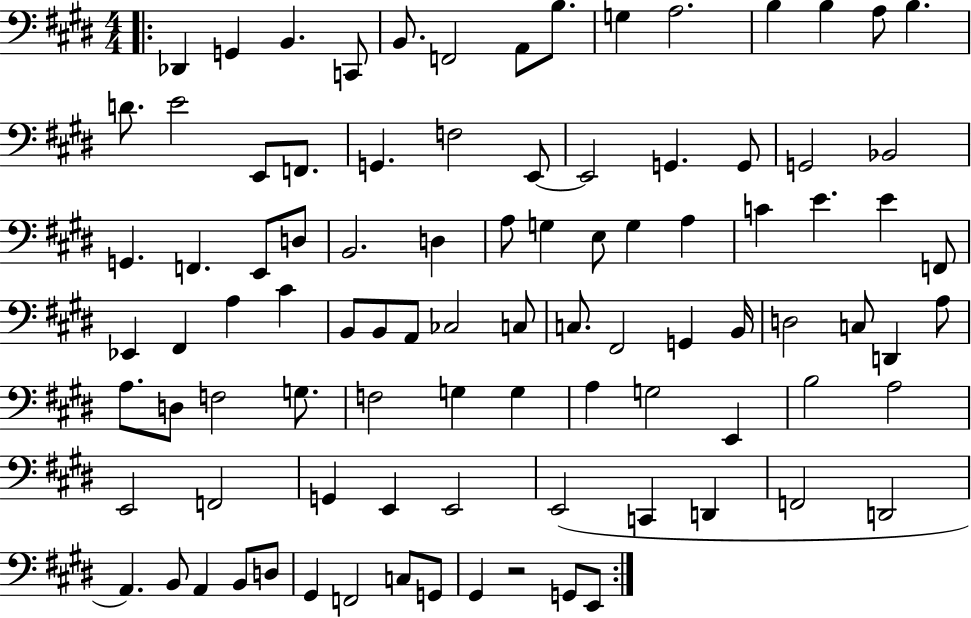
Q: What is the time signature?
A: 4/4